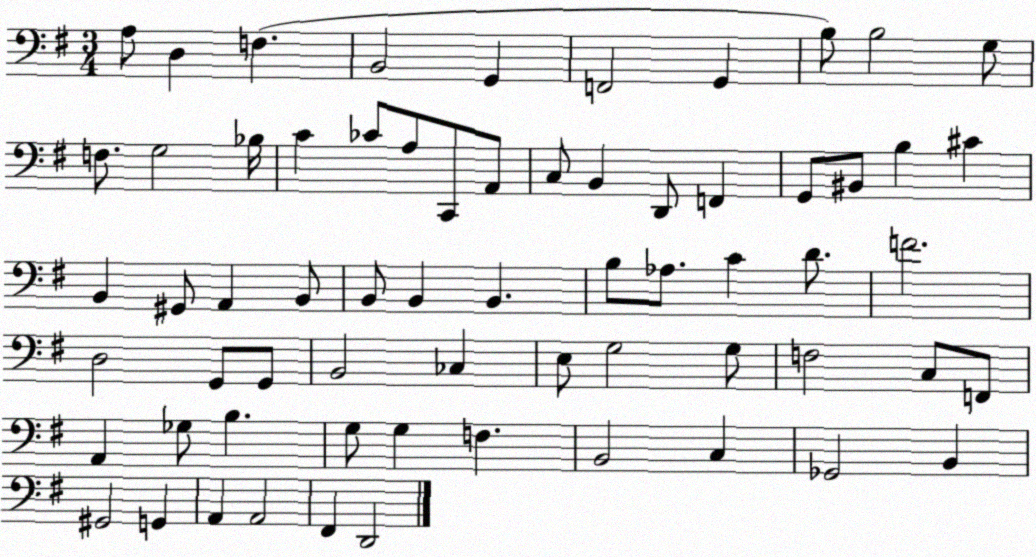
X:1
T:
M:3/4
L:1/8
K:G clef=bass
A, D,2 (=F,3 | B,,4 G,,2 | =F,,4 G,,2 | B,) B,4 G, |
=F,3/2 G,4 _B,/2 | C2 _C A, =C,, A,, | C, B,,2 D,, =F,,2 | G,, ^B,, =B,2 ^C2 |
B,,2 ^G,, A,,2 B,, | B,, B,,2 B,,3 | B, _A,3/2 C2 D3/2 | =F6 |
D,4 G,, G,, | B,,4 _C,2 | E, G,4 G, | =F,4 C, =F,, |
A,,2 _G, B,3 | G, G,2 =F,3 | B,,4 C,2 | _G,,4 B,,2 |
^G,,4 =G,,2 | A,,2 A,,4 | F,,2 D,,4 |]